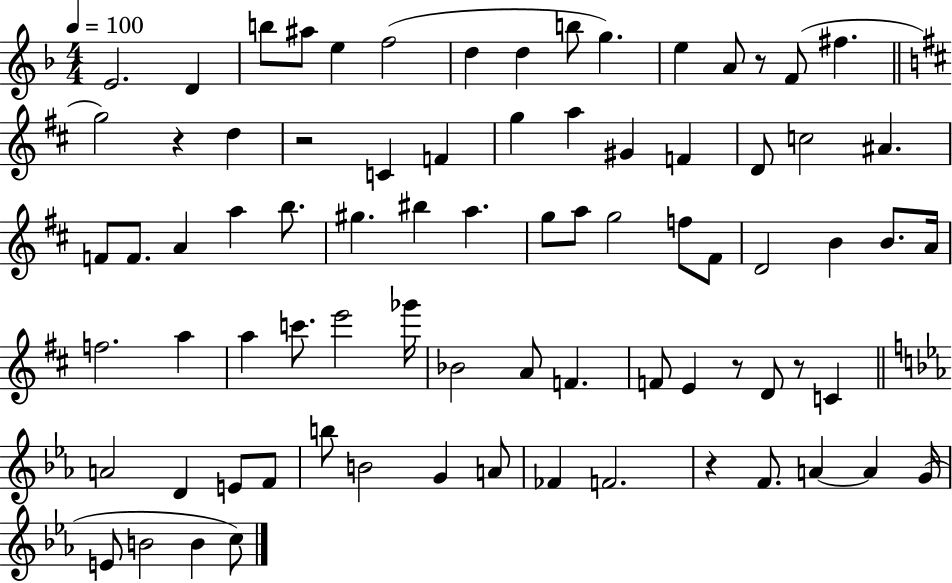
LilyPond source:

{
  \clef treble
  \numericTimeSignature
  \time 4/4
  \key f \major
  \tempo 4 = 100
  e'2. d'4 | b''8 ais''8 e''4 f''2( | d''4 d''4 b''8 g''4.) | e''4 a'8 r8 f'8( fis''4. | \break \bar "||" \break \key b \minor g''2) r4 d''4 | r2 c'4 f'4 | g''4 a''4 gis'4 f'4 | d'8 c''2 ais'4. | \break f'8 f'8. a'4 a''4 b''8. | gis''4. bis''4 a''4. | g''8 a''8 g''2 f''8 fis'8 | d'2 b'4 b'8. a'16 | \break f''2. a''4 | a''4 c'''8. e'''2 ges'''16 | bes'2 a'8 f'4. | f'8 e'4 r8 d'8 r8 c'4 | \break \bar "||" \break \key ees \major a'2 d'4 e'8 f'8 | b''8 b'2 g'4 a'8 | fes'4 f'2. | r4 f'8. a'4~ a'4 g'16( | \break e'8 b'2 b'4 c''8) | \bar "|."
}